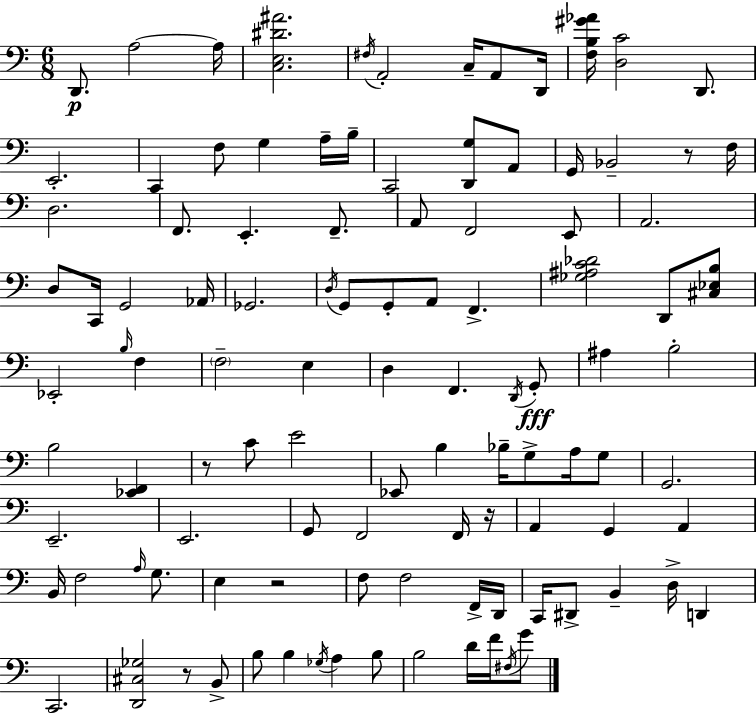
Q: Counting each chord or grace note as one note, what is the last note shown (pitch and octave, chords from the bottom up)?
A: G4